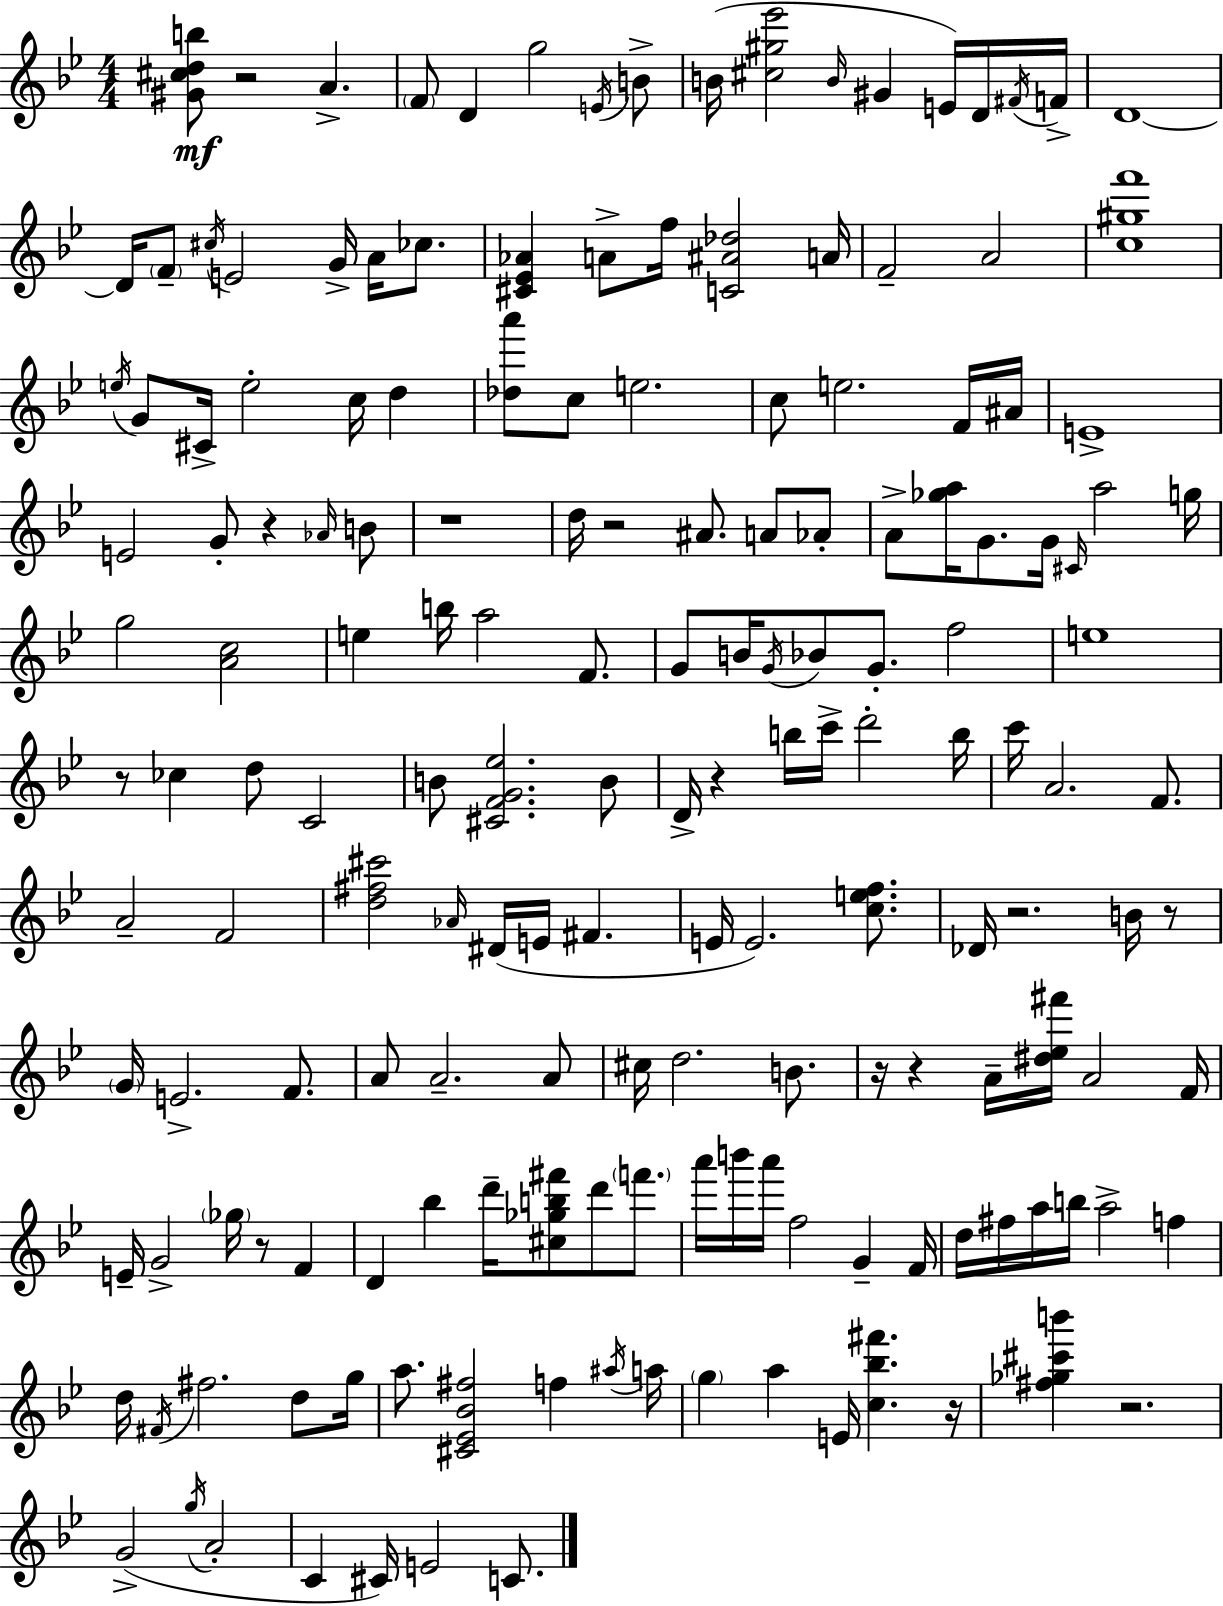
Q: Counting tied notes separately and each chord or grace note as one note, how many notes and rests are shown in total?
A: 169